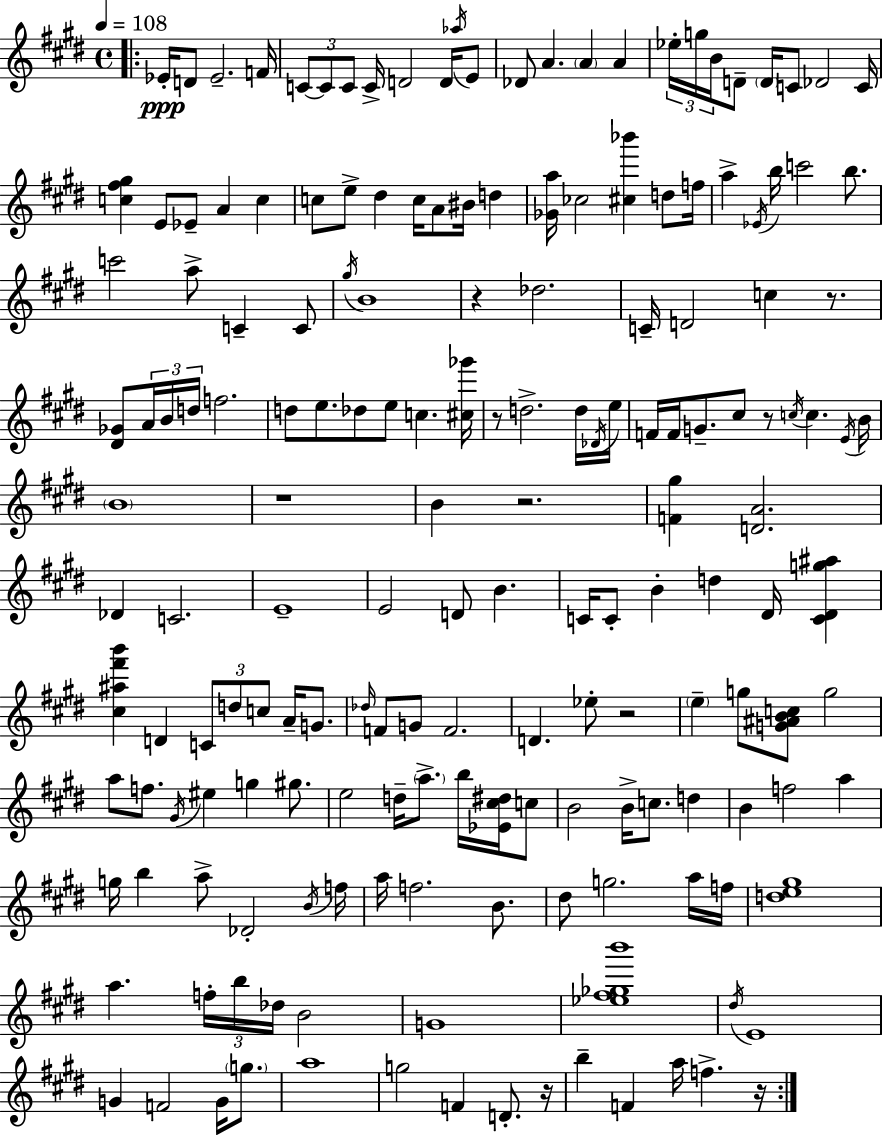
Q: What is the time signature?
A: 4/4